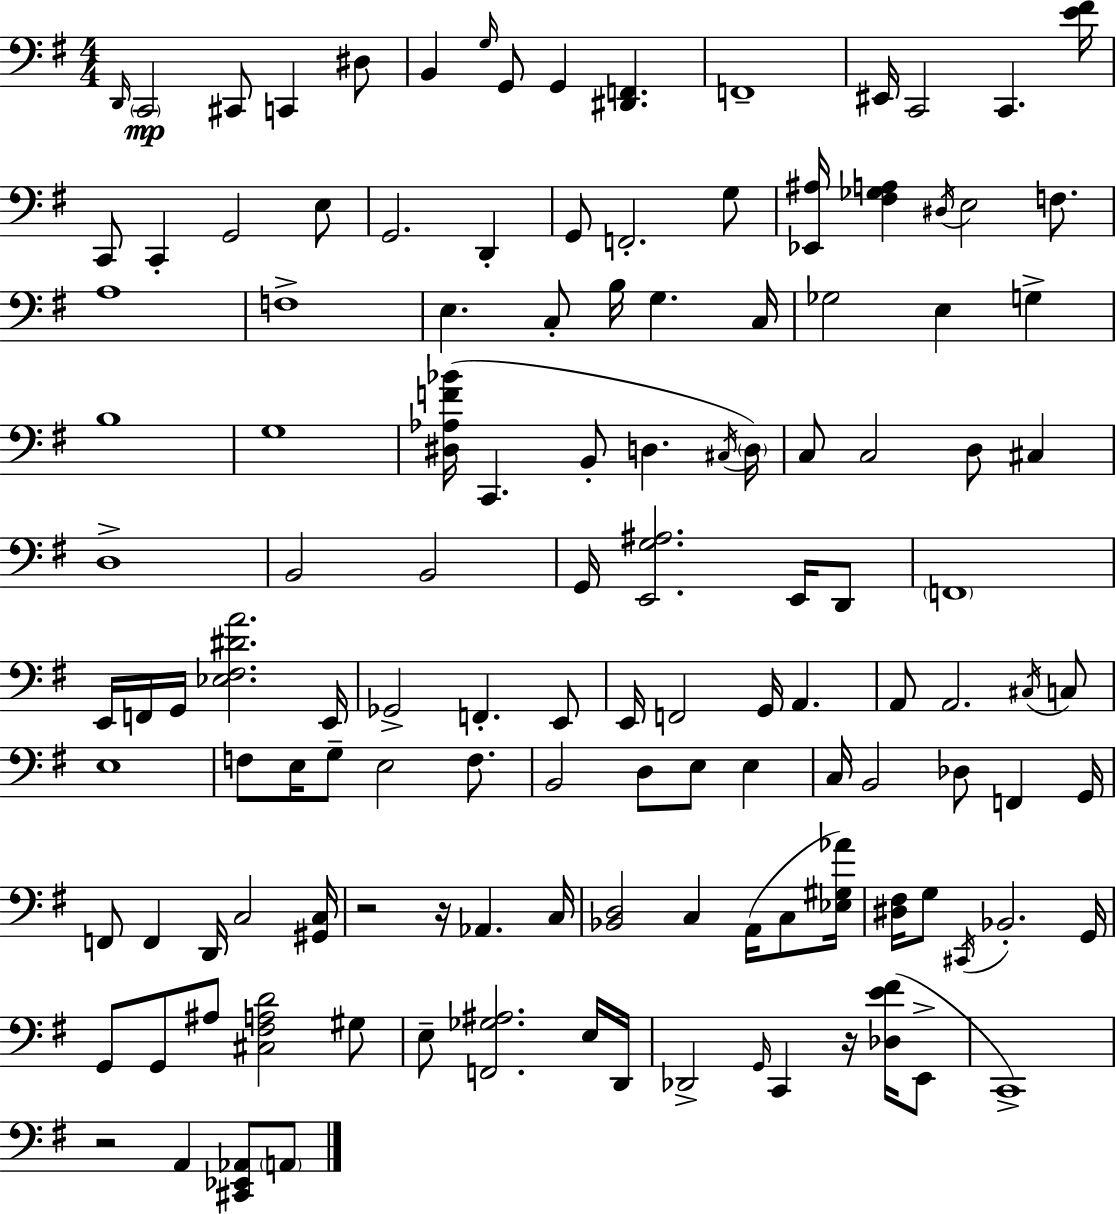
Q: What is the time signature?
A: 4/4